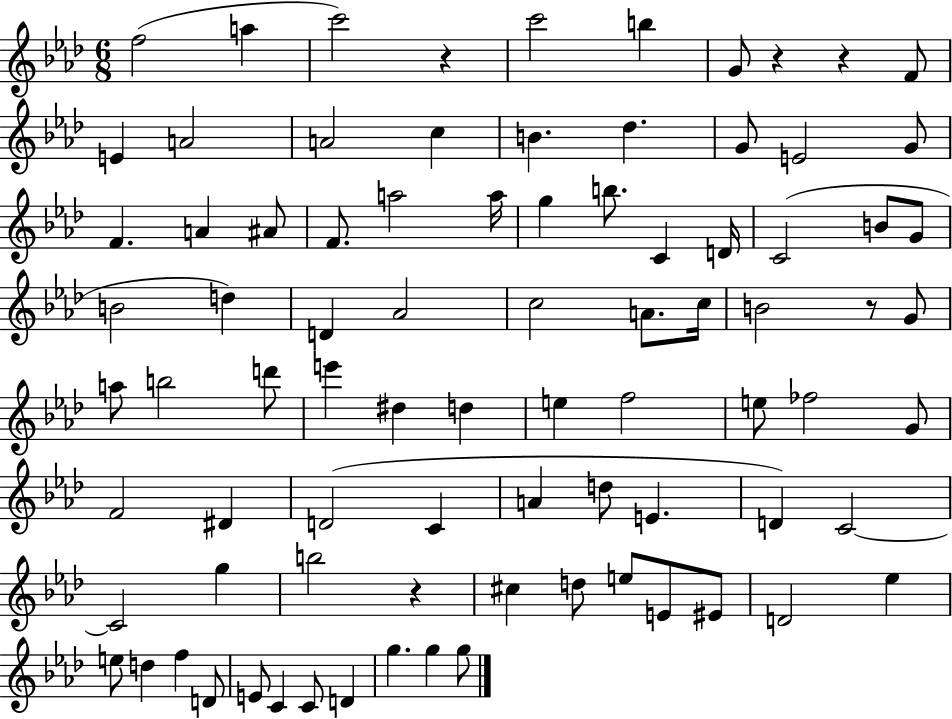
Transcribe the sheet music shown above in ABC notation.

X:1
T:
M:6/8
L:1/8
K:Ab
(f4 =a2 | c'4) z2 | c'4 =b2 | G z2 z2 F |
=E2 =A4 | =A4 c2 | =B3 d3 | G =E4 G |
F3 =A2 ^A | F3/2 =a4 =a/2 | g2 =b3/2 C2 =D/2 | (C4 =B G |
=B4 =d2) | =D2 A4 | c4 =A3/2 c/2 | =B4 z G |
=a =b4 =d' | =e'2 ^d2 =d2 | =e2 f4 | =e _f4 G |
F4 ^D2 | (=D4 C2 | =A2 =d =E3 | =D2) C4- |
C4 g2 | =b4 z2 | ^c2 =d =e =E ^E | =D4 e2 |
=e =d2 f2 =D | =E C2 C =D2 | g3 g2 g |]